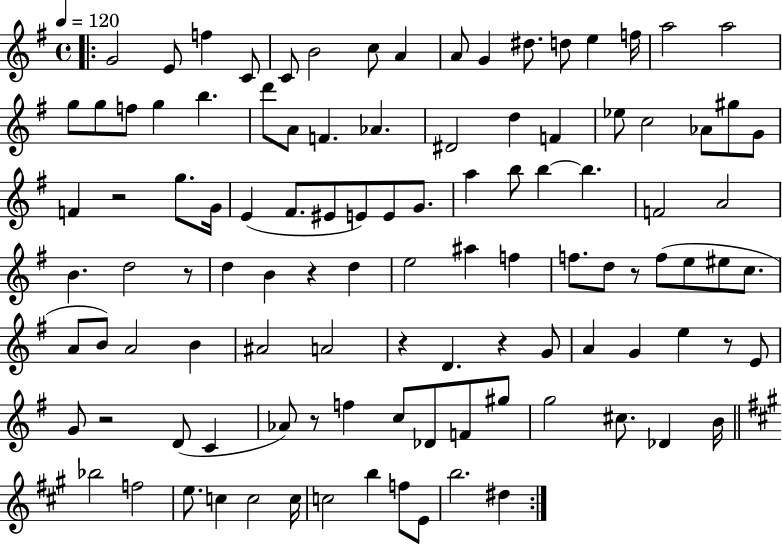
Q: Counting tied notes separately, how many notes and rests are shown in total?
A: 108